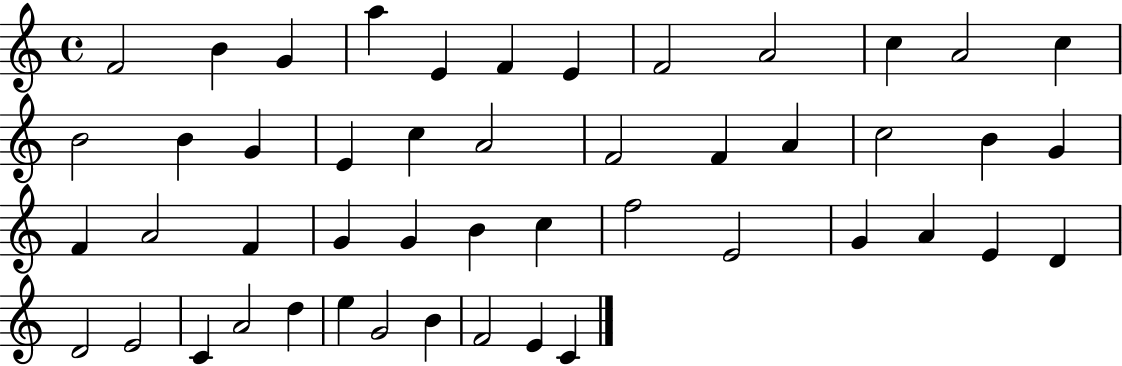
F4/h B4/q G4/q A5/q E4/q F4/q E4/q F4/h A4/h C5/q A4/h C5/q B4/h B4/q G4/q E4/q C5/q A4/h F4/h F4/q A4/q C5/h B4/q G4/q F4/q A4/h F4/q G4/q G4/q B4/q C5/q F5/h E4/h G4/q A4/q E4/q D4/q D4/h E4/h C4/q A4/h D5/q E5/q G4/h B4/q F4/h E4/q C4/q